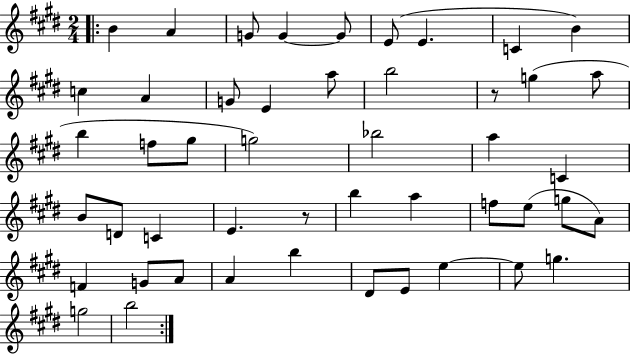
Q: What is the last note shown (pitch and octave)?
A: B5